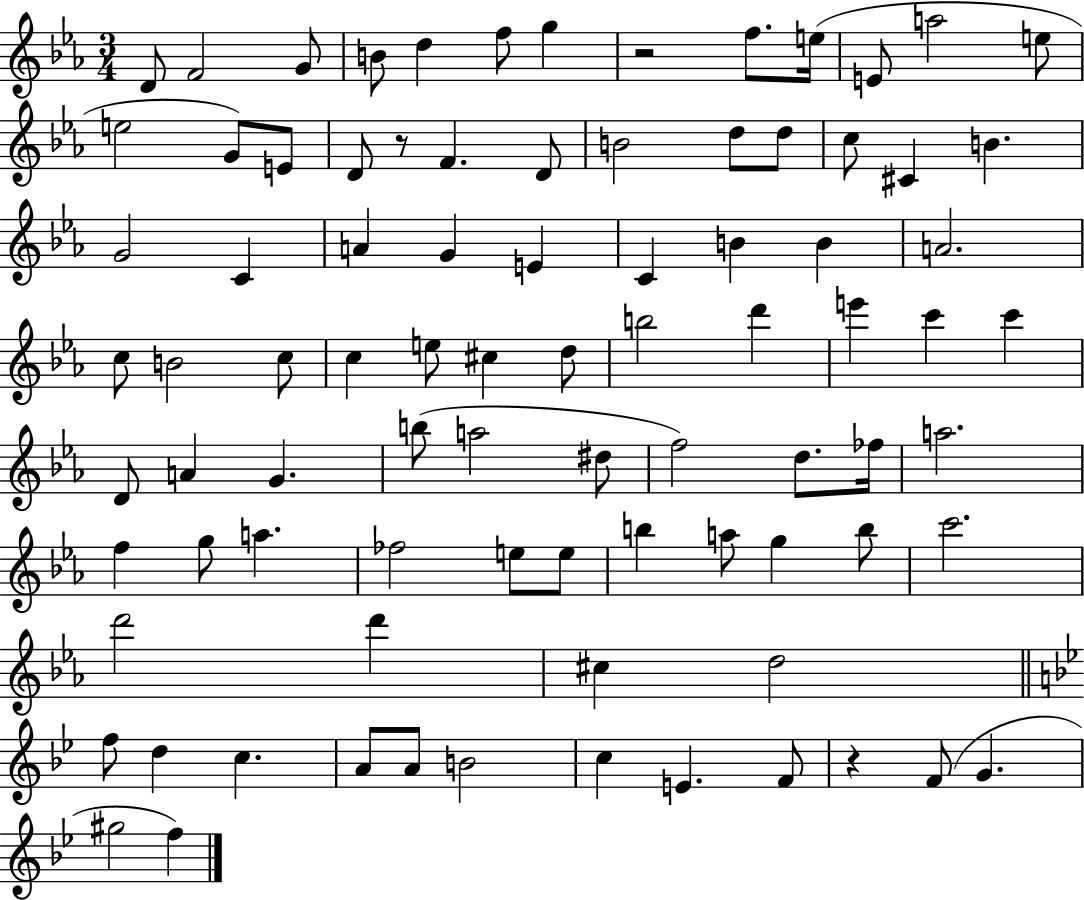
X:1
T:
M:3/4
L:1/8
K:Eb
D F4 G | =B d2 f g2 | z4 f3/2 (=e/2 | =E =a4 =e |
=e4 G) =E | D z F3 D | =B4 d d | c ^C2 =B3 |
G4 C2 | =A2 G2 =E2 | C2 =B2 =B2 | =A6 |
c =B4 c | c2 =e ^c2 d | =b4 d'2 | =e'2 c'2 c'2 |
D =A2 G3 | (=b =a4 ^d | f4) d3/2 _f/2 | =a6 |
f2 g =a3 | _f4 =e =e | =b2 =a g2 =b | c'6 |
d'4 d'2 | ^c2 d4 ||
K:Bb
f d2 c3 | A A =B4 | c2 =E3 F | z2 (F G3 |
^g4 f2) |]